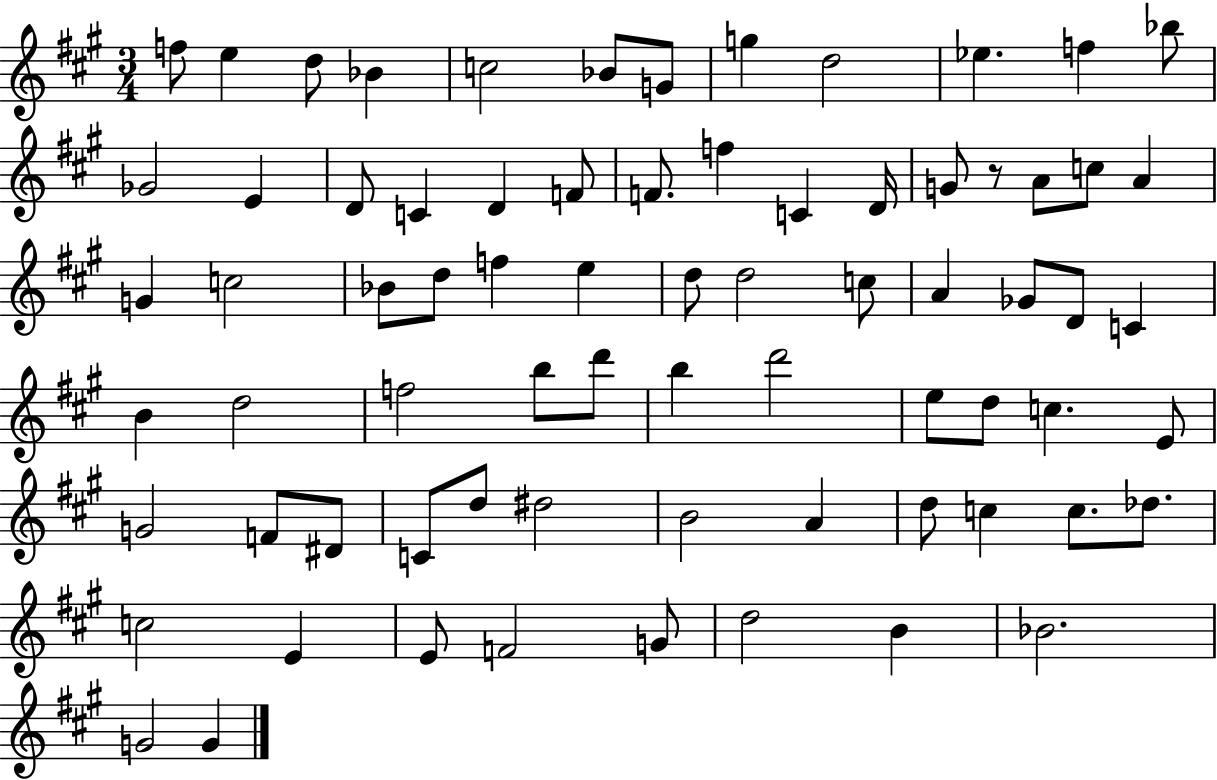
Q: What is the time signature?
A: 3/4